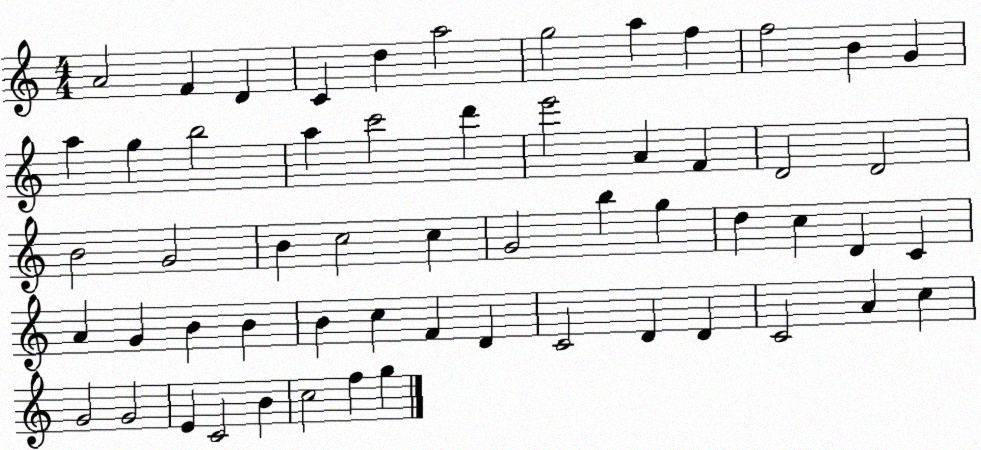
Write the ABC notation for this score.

X:1
T:
M:4/4
L:1/8
K:C
A4 F2 D2 | C2 d2 a4 | g4 a2 f2 | f4 B2 G2 |
a2 g2 b4 | a2 c'4 d'2 | e'4 A2 F2 | D4 D4 |
B4 G4 | B2 c4 c2 | G4 b2 g2 | d2 c2 D2 C2 |
A2 G2 B2 B2 | B2 c2 F2 D2 | C4 D2 D2 | C4 A2 c2 |
G4 G4 | E2 C4 B2 | c4 f2 g2 |]